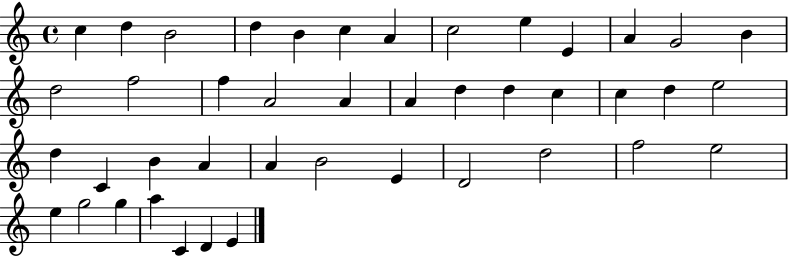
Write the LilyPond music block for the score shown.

{
  \clef treble
  \time 4/4
  \defaultTimeSignature
  \key c \major
  c''4 d''4 b'2 | d''4 b'4 c''4 a'4 | c''2 e''4 e'4 | a'4 g'2 b'4 | \break d''2 f''2 | f''4 a'2 a'4 | a'4 d''4 d''4 c''4 | c''4 d''4 e''2 | \break d''4 c'4 b'4 a'4 | a'4 b'2 e'4 | d'2 d''2 | f''2 e''2 | \break e''4 g''2 g''4 | a''4 c'4 d'4 e'4 | \bar "|."
}